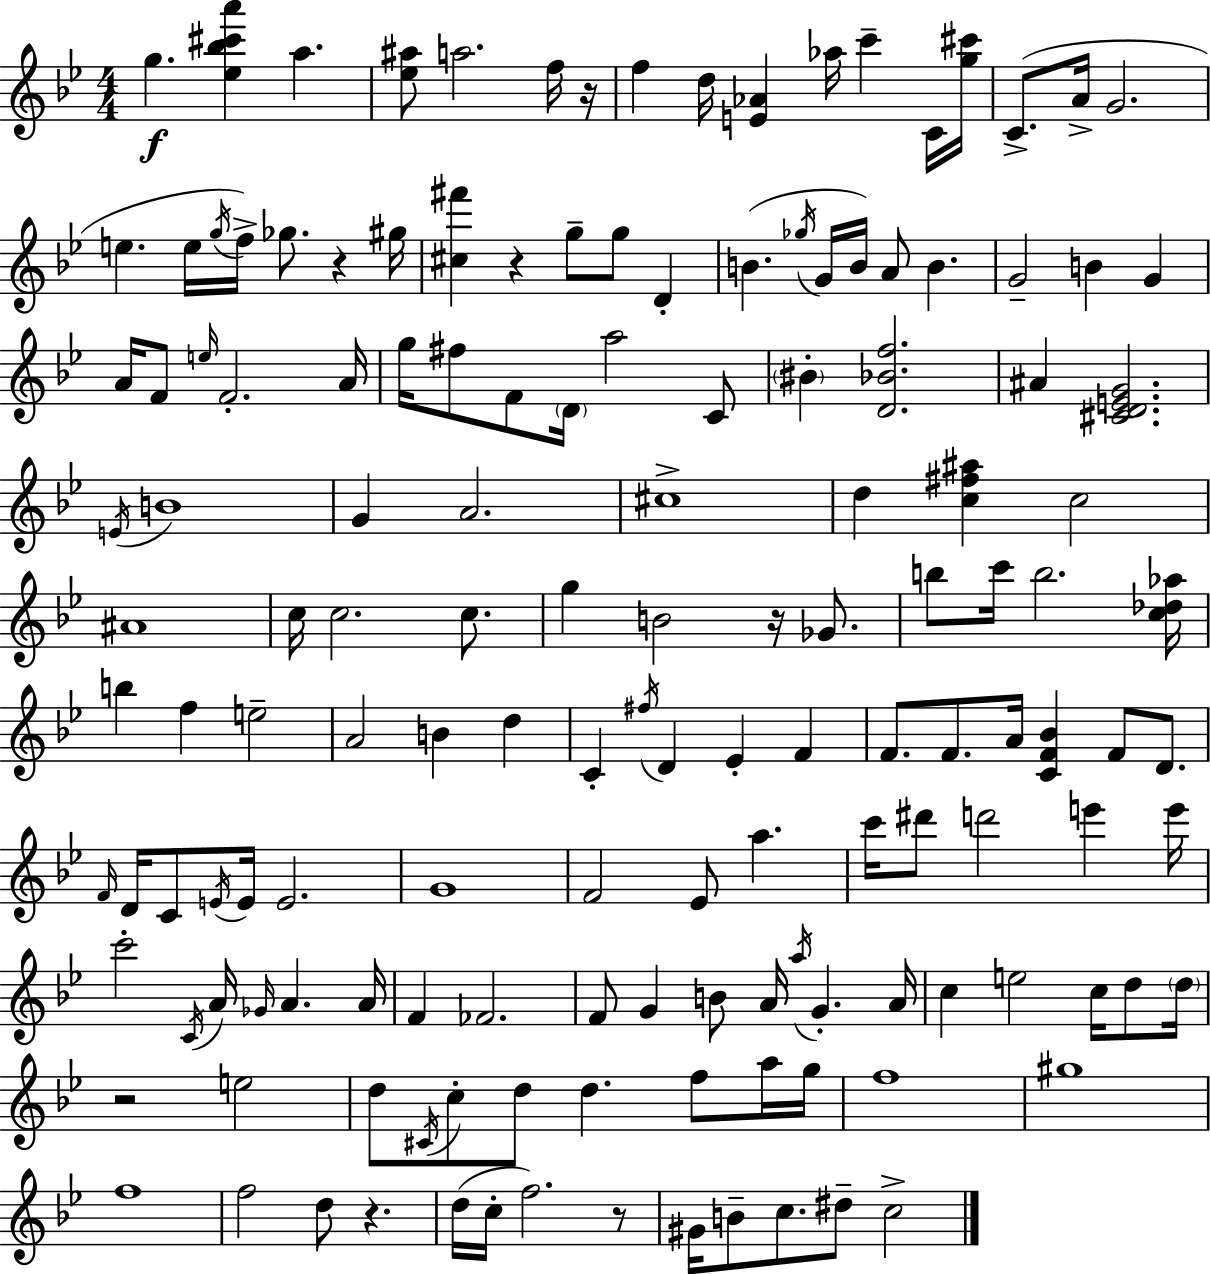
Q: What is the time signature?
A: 4/4